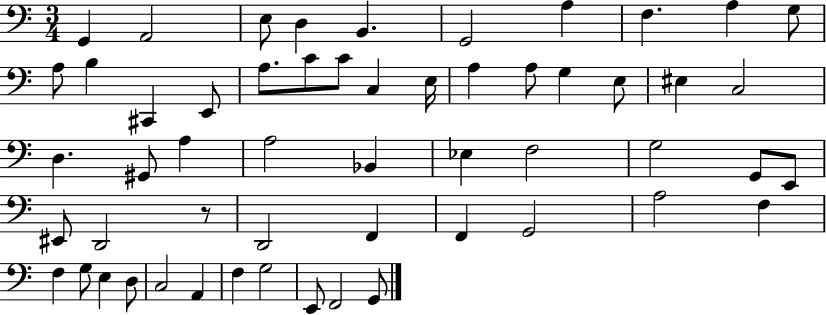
X:1
T:
M:3/4
L:1/8
K:C clef=bass
G,,2 A,,4 | E, D,2 B,,3 | G,,4 A,2 | F,3 A,2 G, |
A, B,2 ^C,,2 E,, | A,3/2 C C C,2 E,/2 | A,2 A, G,2 E, | ^E,2 C,4 |
D,3 ^G,, A,2 | A,4 _B,,2 | _E,2 F,4 | G,4 G,, E,, |
^E,, D,,4 z | D,,4 F,,2 | F,,2 G,,4 | A,4 F,2 |
F,2 G, E,2 D, | C,4 A,,2 | F,2 G,4 | E,, F,,4 G,, |]